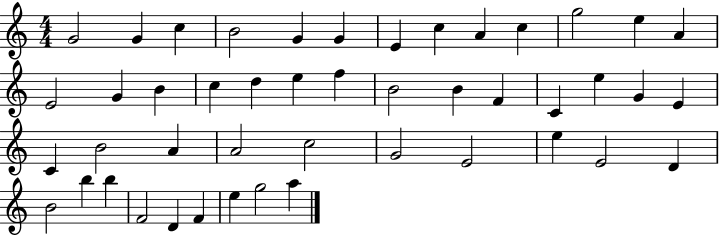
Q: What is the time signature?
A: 4/4